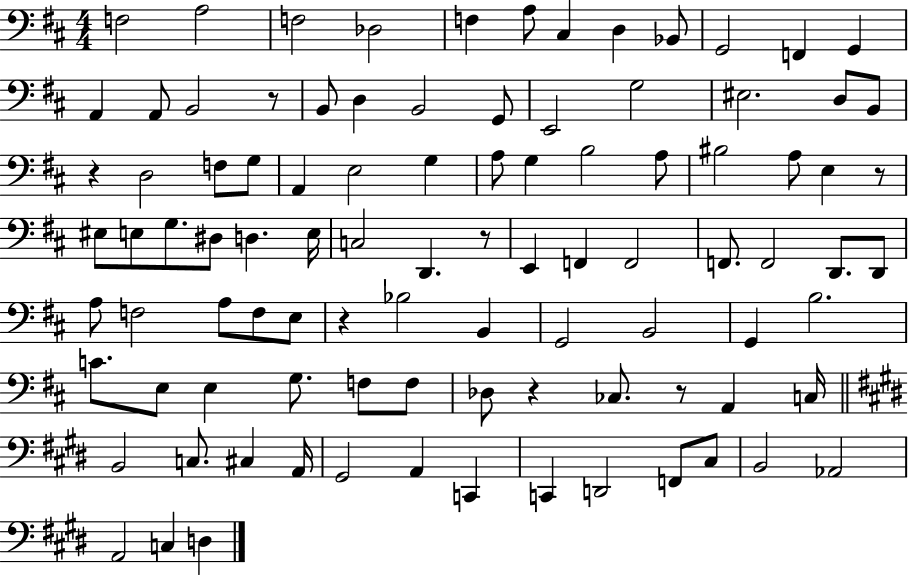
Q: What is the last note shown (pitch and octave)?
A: D3